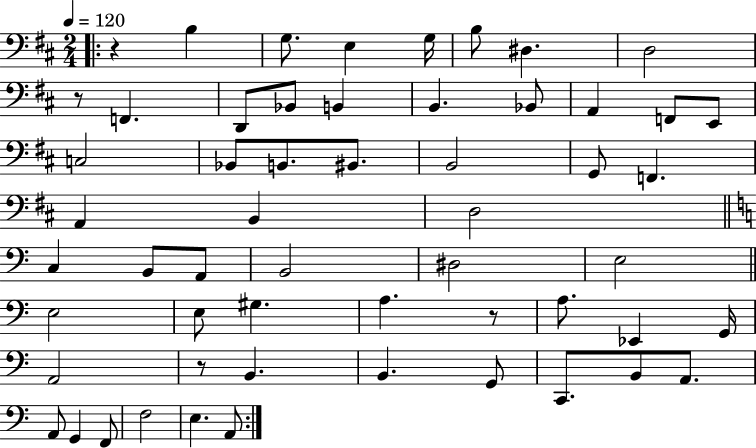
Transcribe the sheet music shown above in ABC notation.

X:1
T:
M:2/4
L:1/8
Q:1/4=120
K:D clef=bass
|: z2 B,2 | G,3/2 E,2 G,/2 | B, ^D,3 | D,4 |
z =F,,3 | D,, _B,, =B,,2 | B,,3 _B,, | A,,2 =F,, E,, |
=C,4 | _B,, =B,,3/2 ^B,,3/2 | B,,4 | G,, =F,,3 |
A,,2 B,,2 | D,4 ||
K:C clef=bass
C,2 B,, A,, | B,,4 | ^D,4 | E,4 ||
K:Am clef=bass
E,4 | E, ^G,3 | A,3 z | A,3/2 _E,,2 G,,/2 |
A,,4 | z B,,3 | B,,3 G,, | C,,3/2 B,, A,,3/2 |
A,, G,,2 F,, | F,4 | E,3 A,, :|